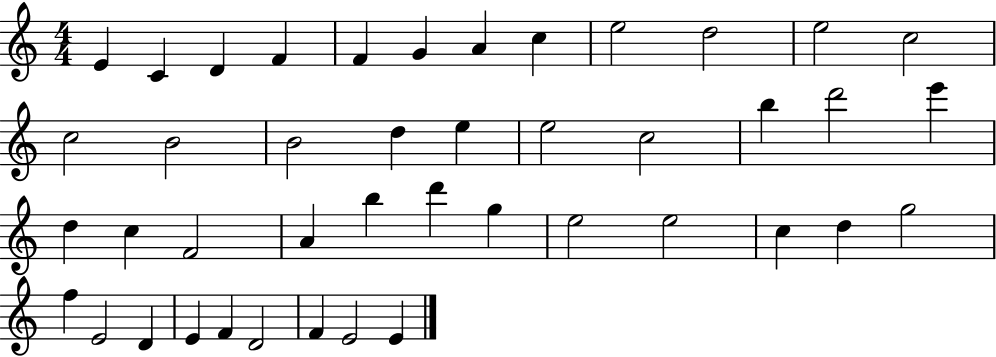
{
  \clef treble
  \numericTimeSignature
  \time 4/4
  \key c \major
  e'4 c'4 d'4 f'4 | f'4 g'4 a'4 c''4 | e''2 d''2 | e''2 c''2 | \break c''2 b'2 | b'2 d''4 e''4 | e''2 c''2 | b''4 d'''2 e'''4 | \break d''4 c''4 f'2 | a'4 b''4 d'''4 g''4 | e''2 e''2 | c''4 d''4 g''2 | \break f''4 e'2 d'4 | e'4 f'4 d'2 | f'4 e'2 e'4 | \bar "|."
}